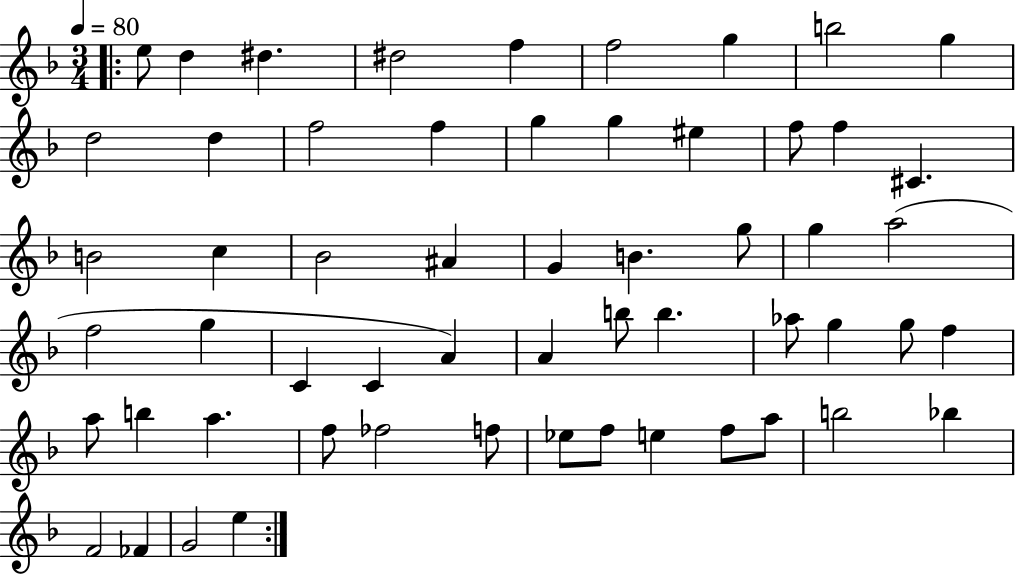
{
  \clef treble
  \numericTimeSignature
  \time 3/4
  \key f \major
  \tempo 4 = 80
  \repeat volta 2 { \bar ".|:" e''8 d''4 dis''4. | dis''2 f''4 | f''2 g''4 | b''2 g''4 | \break d''2 d''4 | f''2 f''4 | g''4 g''4 eis''4 | f''8 f''4 cis'4. | \break b'2 c''4 | bes'2 ais'4 | g'4 b'4. g''8 | g''4 a''2( | \break f''2 g''4 | c'4 c'4 a'4) | a'4 b''8 b''4. | aes''8 g''4 g''8 f''4 | \break a''8 b''4 a''4. | f''8 fes''2 f''8 | ees''8 f''8 e''4 f''8 a''8 | b''2 bes''4 | \break f'2 fes'4 | g'2 e''4 | }
}